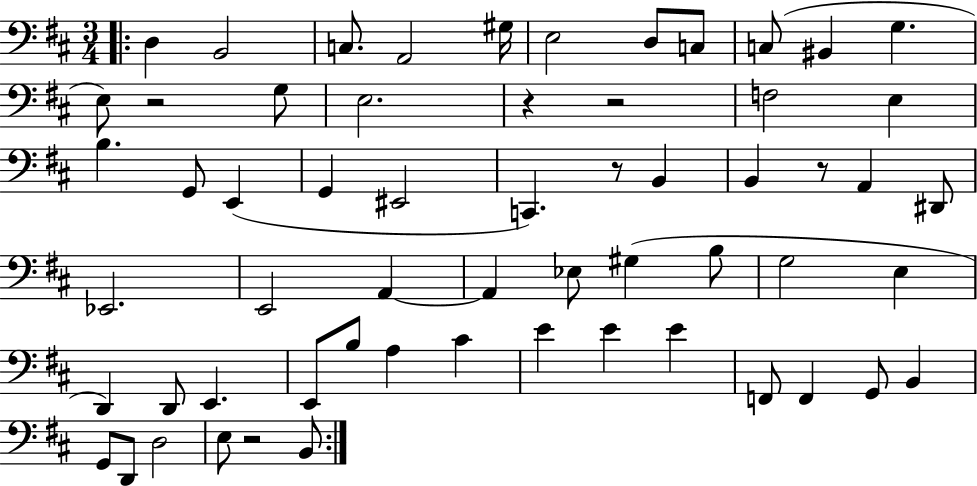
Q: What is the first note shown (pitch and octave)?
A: D3